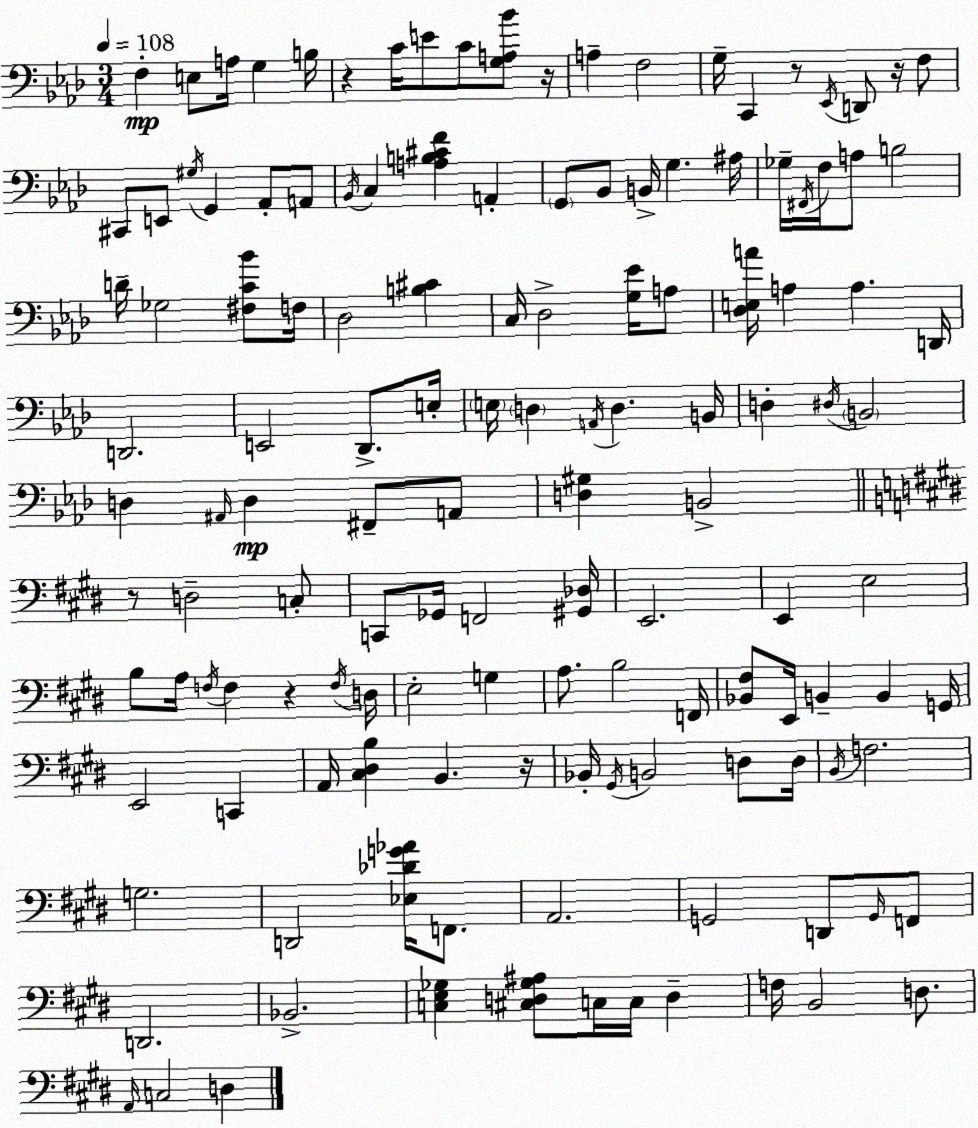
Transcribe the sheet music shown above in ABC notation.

X:1
T:
M:3/4
L:1/8
Q:1/4=108
K:Fm clef=bass
!mp!.F,2 =E, =A,/2 G,2 =B,/2 | z2 C/2 =E C [G,=A,B] z/2 | !tenuto!=A,2 F,4 | !tenuto!G,/2 C,,2 z {/E,,/2} =D,, z/2 F, |
^C,, =E,, {/^G,/2} =G,,2 .A,, =A,, | {/B,,/2} C,2 [=A,=B,^CF]2 .=A,,2 | G,, B,, !accent!=B,,/2 G,3 ^A,/2 | !tenuto!_G,/2 {/^F,,/2} =F,/2 =A, =B,4 |
!tenuto!=D/2 _G,4 [^F,CB] =F,/2 | D,4 [=B,^C]2 | C,/2 !accent!D,4 [G,E]/2 =A, | [D,=E,=A]/2 =A,2 =A,3 =D,,/2 |
=D,,6 | =E,,4 !accent!D,,3/2 .=E,/2 | =E,/2 =D,2 {/=A,,/2} =D,3 =B,,/2 | .=D,2 {/^D,/2} =B,,4 |
=D,2 {^A,,/2} !mp!=D,2 !tenuto!^F,, =A,, | [=D,^G,]2 !accent!=B,,4 ||
K:E clef=bass
z !tenuto!=D,4 .=C, | =C,, _G,,/2 =F,,4 [^G,,_D,]/2 | E,,6 | E,,2 E,4 |
B, A,/2 {/=F,/2} =F,2 z2 {/=F,/2} =D,/2 | .E,4 =G,2 | A,3/2 B,4 =F,,/2 | [_B,,F,] E,,/2 !tenuto!=B,,2 =B,,2 =G,,/2 |
E,,4 =C,,2 | A,,/2 [C,D,B,]2 B,,3 z/2 | ._B,,/2 {/G,,/2} =B,,4 =D, =D,/2 | {/B,,/2} =F,6 |
=G,6 | =D,,4 [_E,_D=G_A]/2 =F,,3/2 | A,,6 | =G,,4 =D,, {=G,,/2} =F,, |
=D,,6 | !accent!_B,,6 | [=C,E,_G,]2 [^C,=D,_G,^A,] =C,/2 =C,/2 !tenuto!=D,2 | =F,/2 B,,4 =D,3/2 |
{A,,/2} =C,4 =D,2 |]